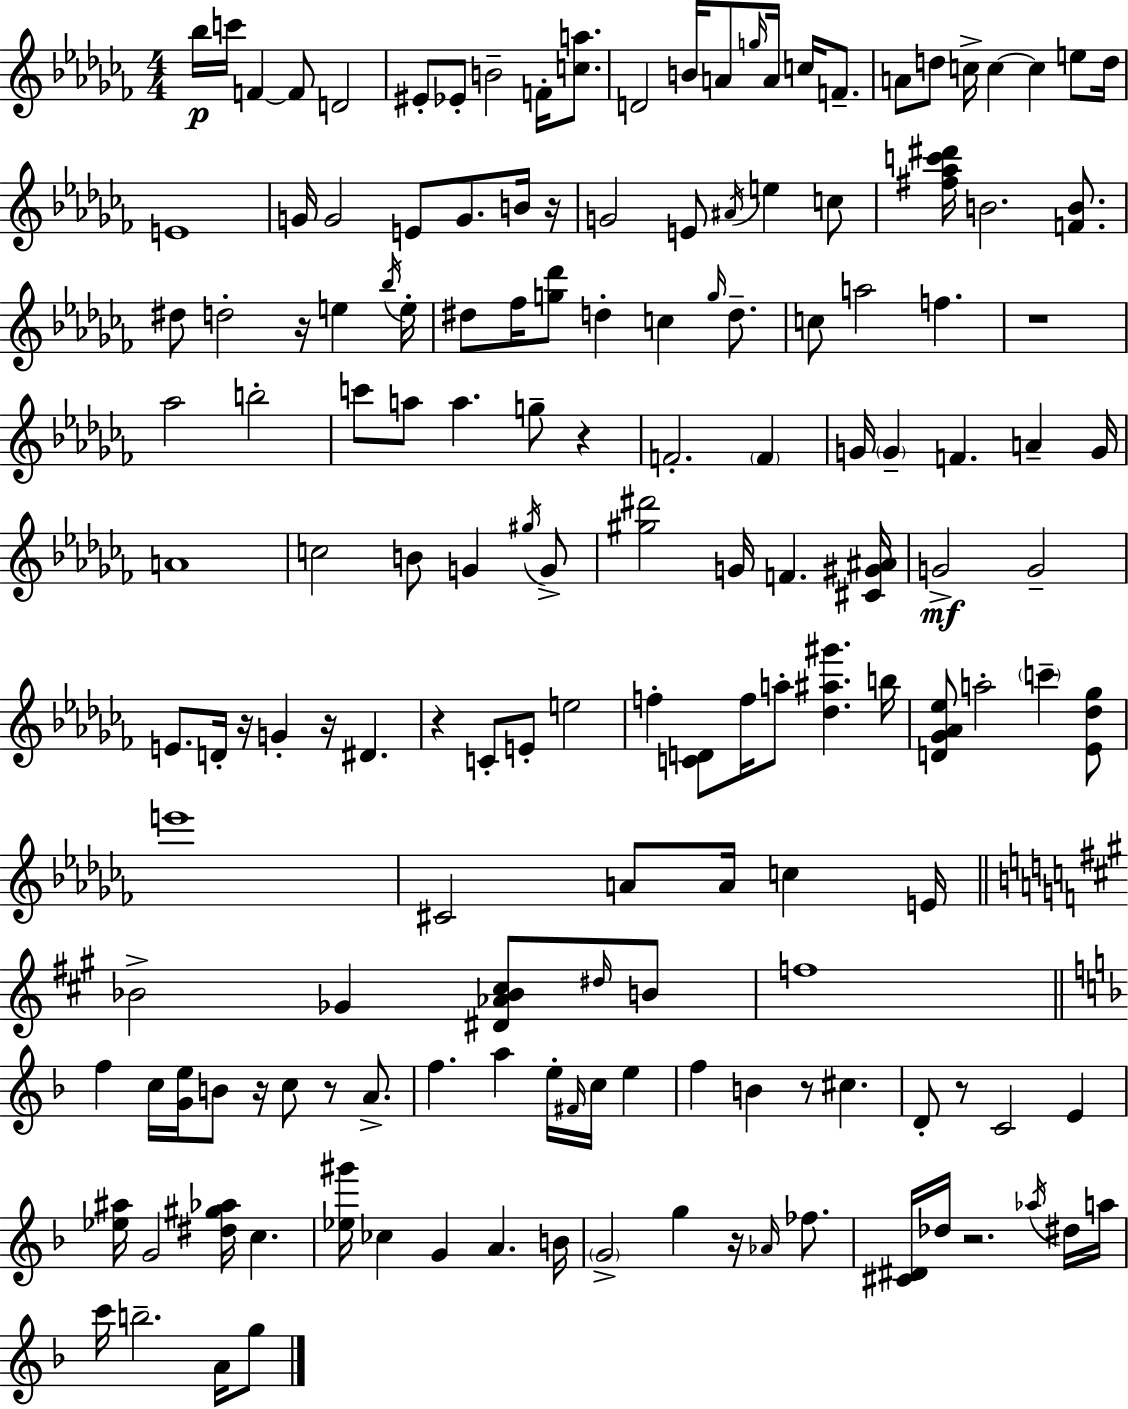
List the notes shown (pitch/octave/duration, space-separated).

Bb5/s C6/s F4/q F4/e D4/h E#4/e Eb4/e B4/h F4/s [C5,A5]/e. D4/h B4/s A4/e {G5/s} A4/s C5/s F4/e. A4/e D5/e C5/s C5/q C5/q E5/e D5/s E4/w G4/s G4/h E4/e G4/e. B4/s R/s G4/h E4/e {A#4/s} E5/q C5/e [F#5,Ab5,C6,D#6]/s B4/h. [F4,B4]/e. D#5/e D5/h R/s E5/q {Bb5/s} E5/s D#5/e Fb5/s [G5,Db6]/e D5/q C5/q {G5/s} D5/e. C5/e A5/h F5/q. R/w Ab5/h B5/h C6/e A5/e A5/q. G5/e R/q F4/h. F4/q G4/s G4/q F4/q. A4/q G4/s A4/w C5/h B4/e G4/q {G#5/s} G4/e [G#5,D#6]/h G4/s F4/q. [C#4,G#4,A#4]/s G4/h G4/h E4/e. D4/s R/s G4/q R/s D#4/q. R/q C4/e E4/e E5/h F5/q [C4,D4]/e F5/s A5/e [Db5,A#5,G#6]/q. B5/s [D4,Gb4,Ab4,Eb5]/e A5/h C6/q [Eb4,Db5,Gb5]/e E6/w C#4/h A4/e A4/s C5/q E4/s Bb4/h Gb4/q [D#4,Ab4,Bb4,C#5]/e {D#5/s} B4/e F5/w F5/q C5/s [G4,E5]/s B4/e R/s C5/e R/e A4/e. F5/q. A5/q E5/s {F#4/s} C5/s E5/q F5/q B4/q R/e C#5/q. D4/e R/e C4/h E4/q [Eb5,A#5]/s G4/h [D#5,G#5,Ab5]/s C5/q. [Eb5,G#6]/s Cb5/q G4/q A4/q. B4/s G4/h G5/q R/s {Ab4/s} Fb5/e. [C#4,D#4]/s Db5/s R/h. {Ab5/s} D#5/s A5/s C6/s B5/h. A4/s G5/e